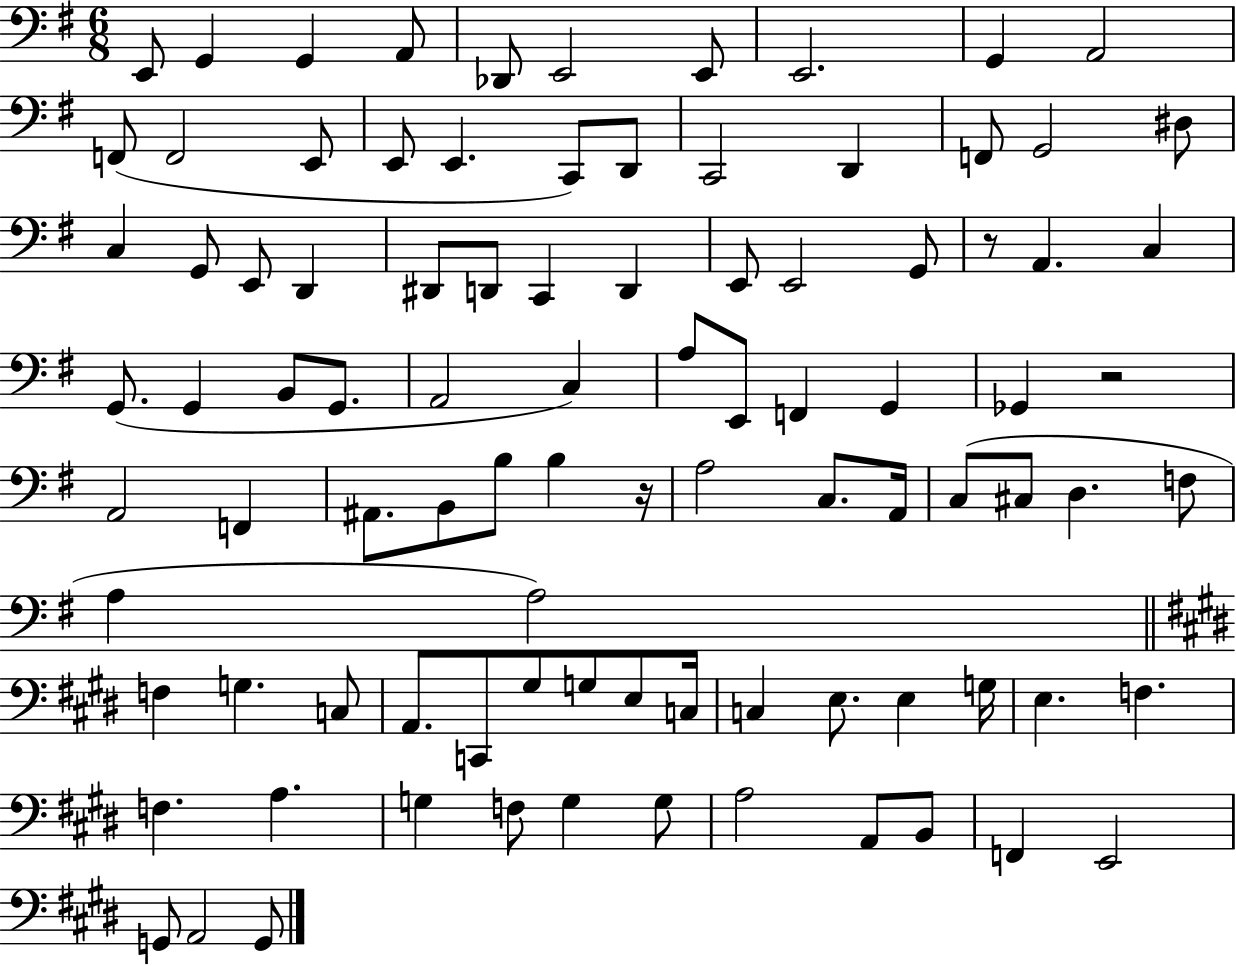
{
  \clef bass
  \numericTimeSignature
  \time 6/8
  \key g \major
  e,8 g,4 g,4 a,8 | des,8 e,2 e,8 | e,2. | g,4 a,2 | \break f,8( f,2 e,8 | e,8 e,4. c,8) d,8 | c,2 d,4 | f,8 g,2 dis8 | \break c4 g,8 e,8 d,4 | dis,8 d,8 c,4 d,4 | e,8 e,2 g,8 | r8 a,4. c4 | \break g,8.( g,4 b,8 g,8. | a,2 c4) | a8 e,8 f,4 g,4 | ges,4 r2 | \break a,2 f,4 | ais,8. b,8 b8 b4 r16 | a2 c8. a,16 | c8( cis8 d4. f8 | \break a4 a2) | \bar "||" \break \key e \major f4 g4. c8 | a,8. c,8 gis8 g8 e8 c16 | c4 e8. e4 g16 | e4. f4. | \break f4. a4. | g4 f8 g4 g8 | a2 a,8 b,8 | f,4 e,2 | \break g,8 a,2 g,8 | \bar "|."
}